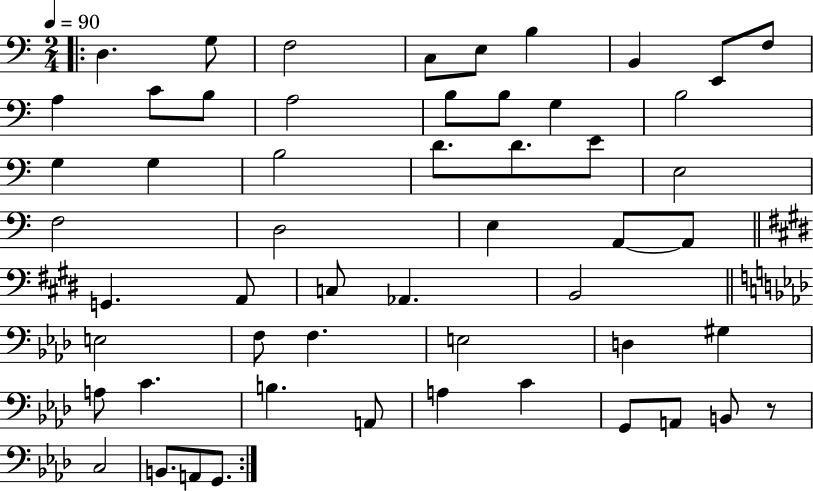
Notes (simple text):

D3/q. G3/e F3/h C3/e E3/e B3/q B2/q E2/e F3/e A3/q C4/e B3/e A3/h B3/e B3/e G3/q B3/h G3/q G3/q B3/h D4/e. D4/e. E4/e E3/h F3/h D3/h E3/q A2/e A2/e G2/q. A2/e C3/e Ab2/q. B2/h E3/h F3/e F3/q. E3/h D3/q G#3/q A3/e C4/q. B3/q. A2/e A3/q C4/q G2/e A2/e B2/e R/e C3/h B2/e. A2/e G2/e.